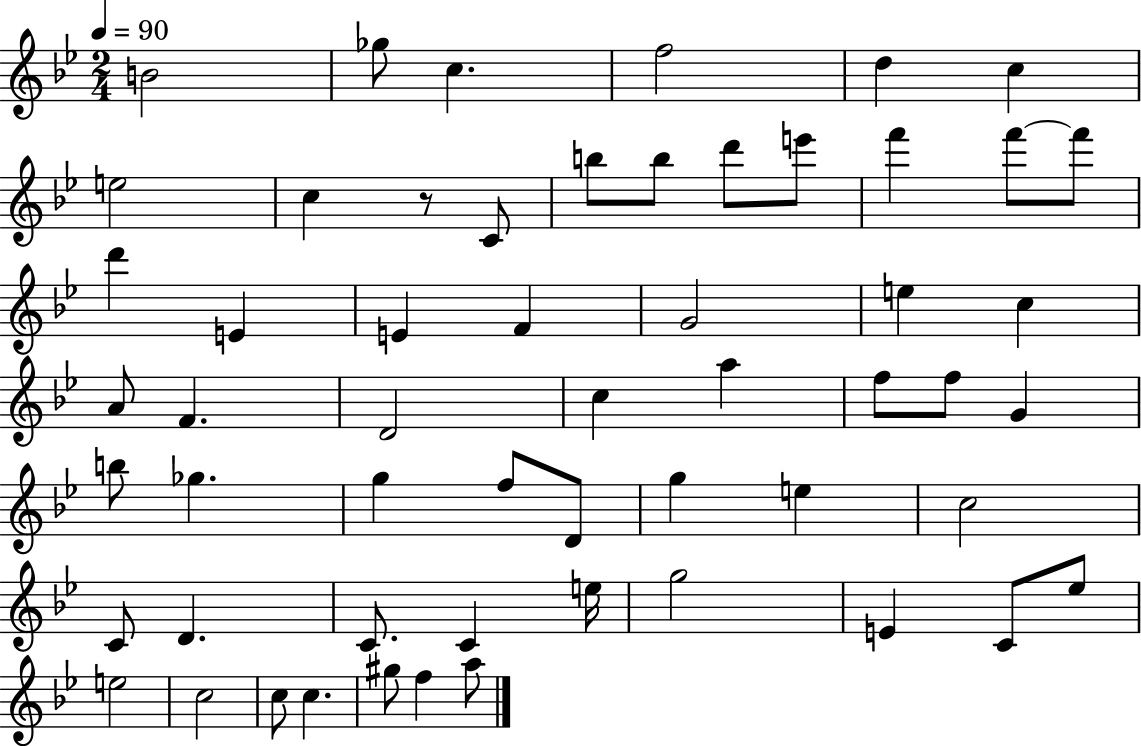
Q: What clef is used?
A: treble